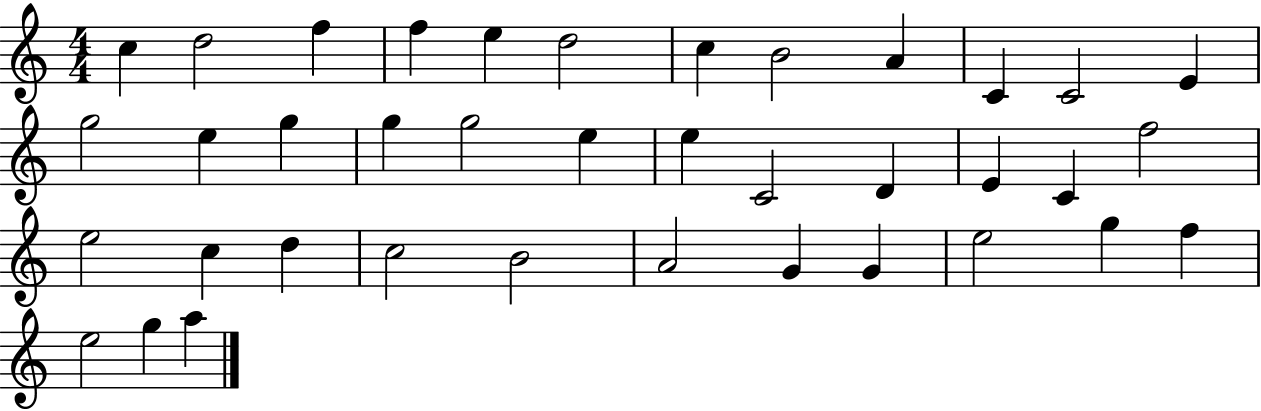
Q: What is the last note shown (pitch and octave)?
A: A5